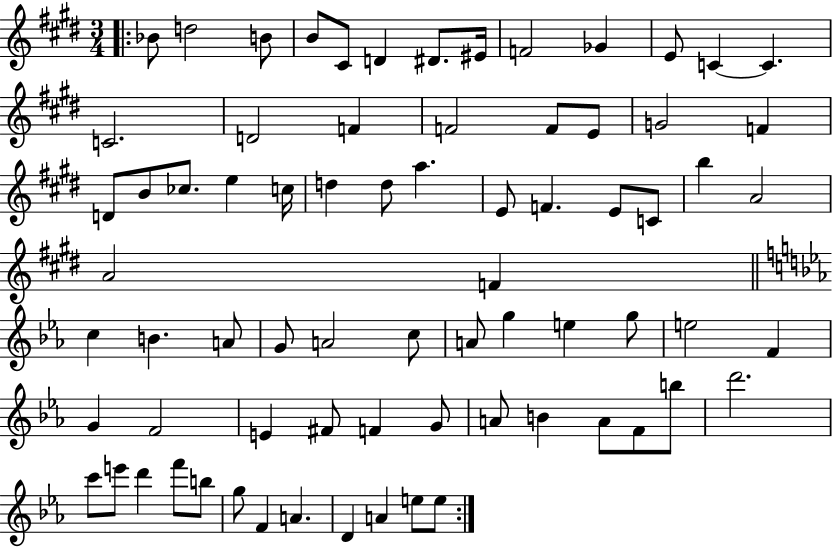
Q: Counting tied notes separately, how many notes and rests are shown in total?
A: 73